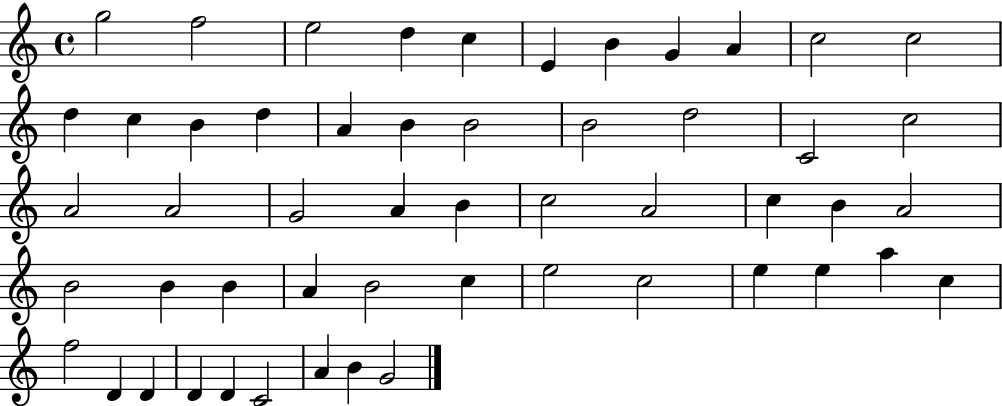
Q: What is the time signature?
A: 4/4